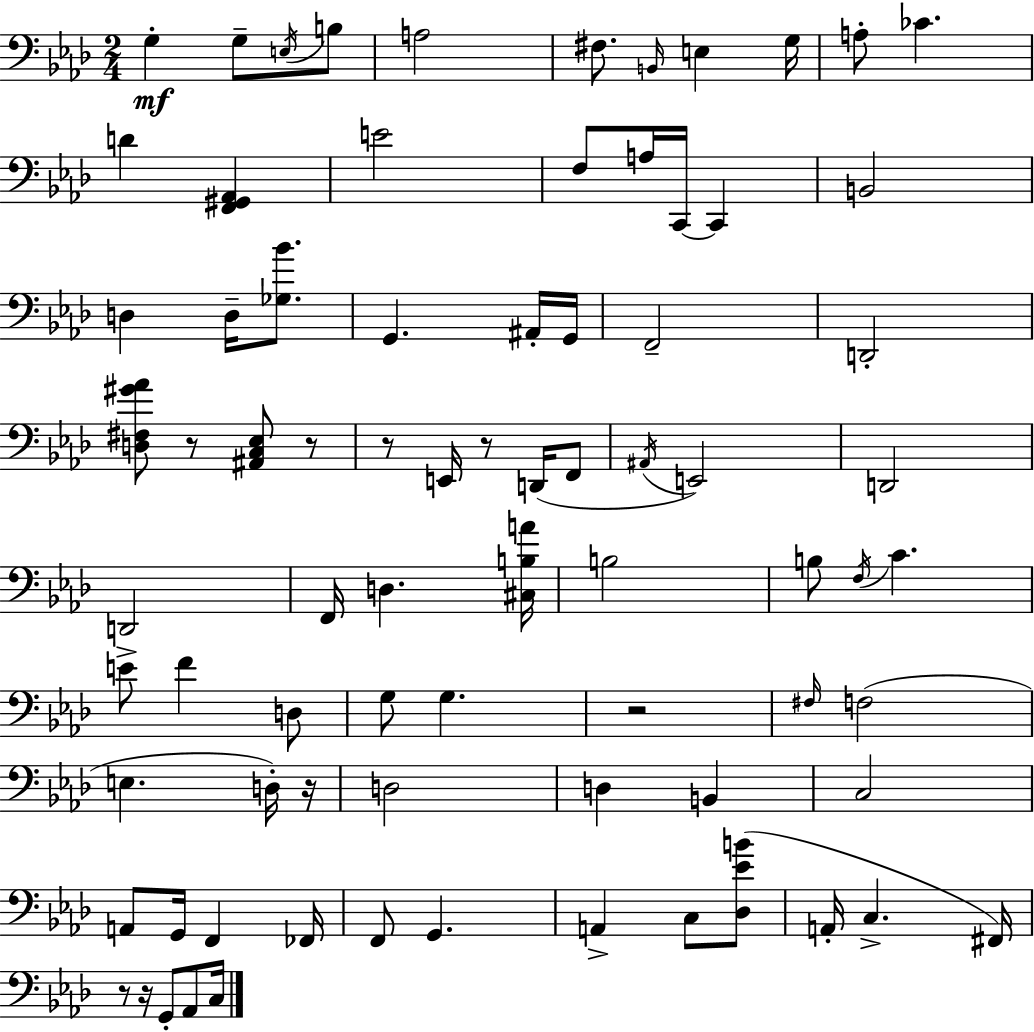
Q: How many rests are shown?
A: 8